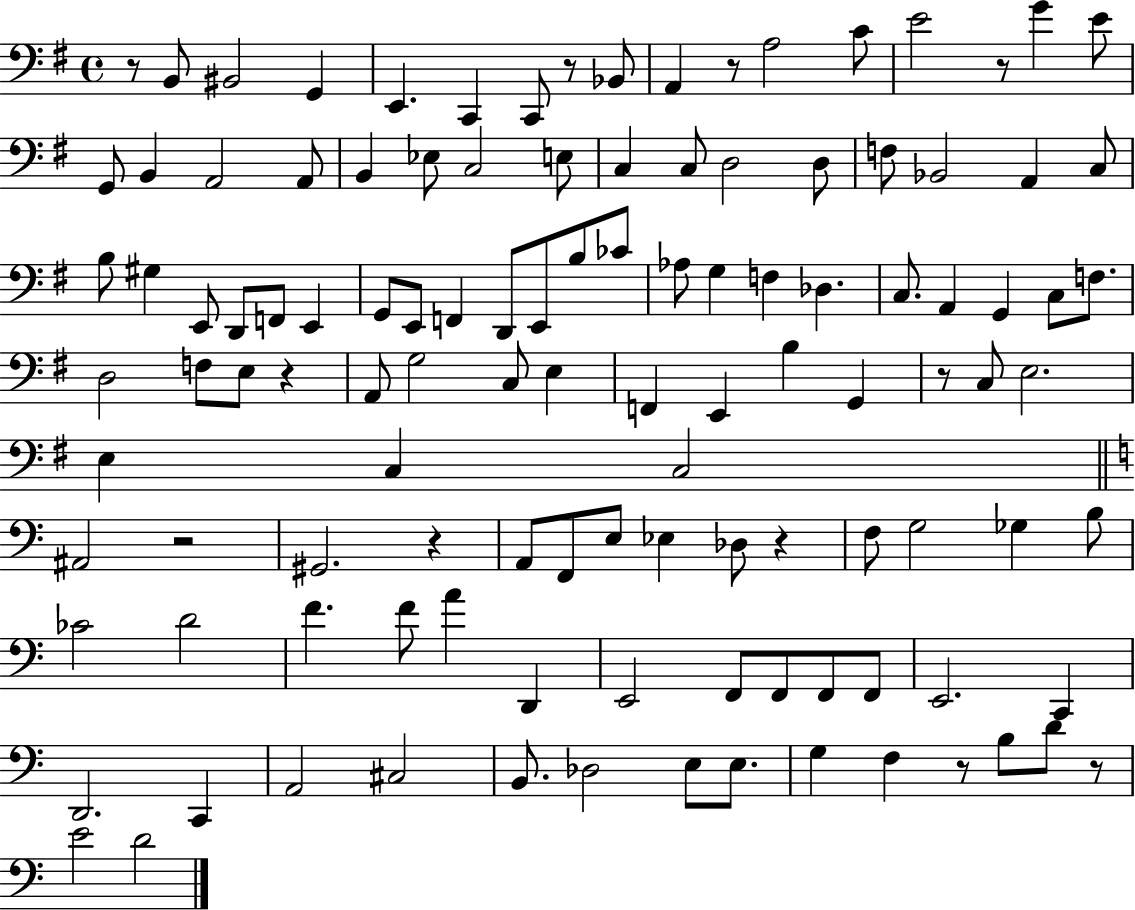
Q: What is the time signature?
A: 4/4